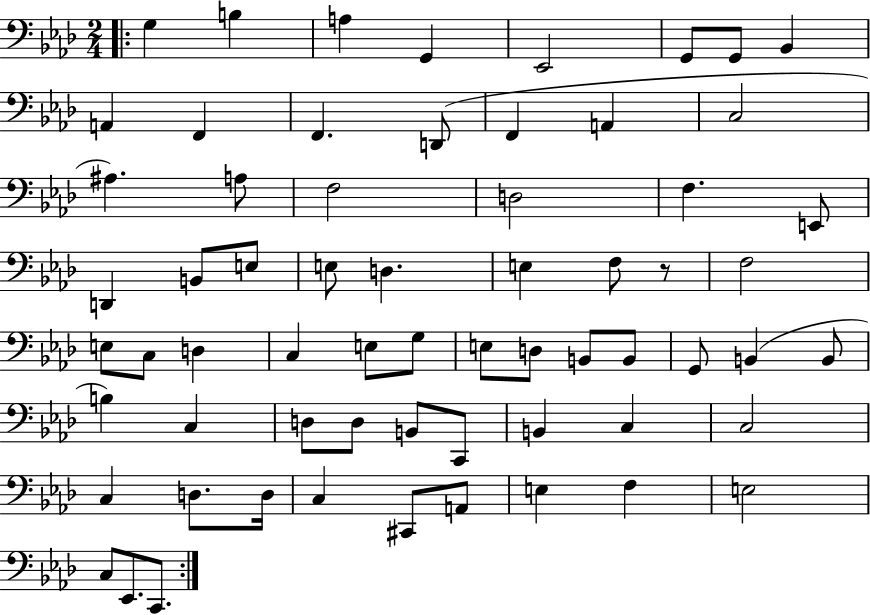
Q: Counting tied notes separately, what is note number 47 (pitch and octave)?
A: B2